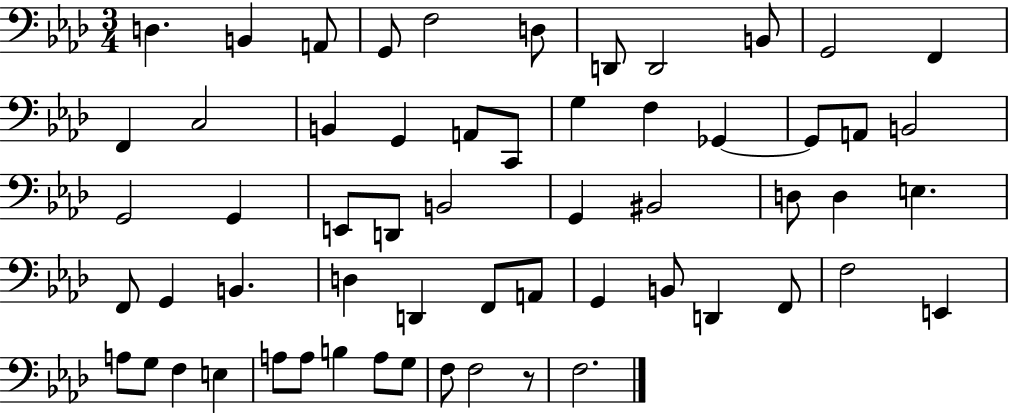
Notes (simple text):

D3/q. B2/q A2/e G2/e F3/h D3/e D2/e D2/h B2/e G2/h F2/q F2/q C3/h B2/q G2/q A2/e C2/e G3/q F3/q Gb2/q Gb2/e A2/e B2/h G2/h G2/q E2/e D2/e B2/h G2/q B#2/h D3/e D3/q E3/q. F2/e G2/q B2/q. D3/q D2/q F2/e A2/e G2/q B2/e D2/q F2/e F3/h E2/q A3/e G3/e F3/q E3/q A3/e A3/e B3/q A3/e G3/e F3/e F3/h R/e F3/h.